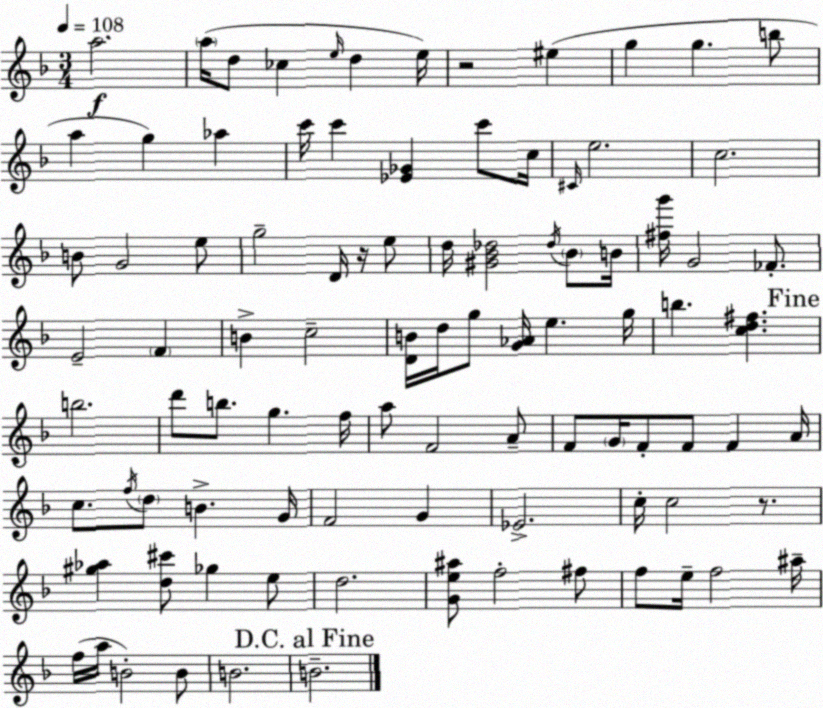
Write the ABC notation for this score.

X:1
T:
M:3/4
L:1/8
Q:1/4=108
K:F
!f!a6 | (a/2 d _c2 {e/2} d2 e/2) | z4 (^e2 | g2 g3 =b |
a2 g2) _a2 | c'/2 c'2 [_E_G]2 c' c/2 | {^C/2} e6 | c6 |
=B G4 e | !tenuto!g4 D/2 z/2 e | d/2 [^GB_d]4 {/_d/2} B =B/2 | [^fg']/2 G4 ._F3/2 |
!tenuto!E4 F2 | !accent!=B2 !tenuto!c4 | [D=B]/2 d/2 g [G_A]/2 e3 g/2 | =b3 [cd^f]3 "^Fine"|
=b6 | d' =b3/2 g3 f/2 | a F4 !tenuto!A | F G/2 .F F F2 A/2 |
c3/2 {/f/2} d !accent!=B3 G/2 | F4 G2 | !accent!_E6 | .c/2 c4 z3/2 |
[^g_a]2 [d^c'] _g2 e | d6 | [Ge^a] .f4 ^f | f !tenuto!e/2 f4 !tenuto!^a/2 |
(f/2 a/2 .=B4) =B | =B6 | !tenuto!=B6 "^D.C. al Fine"|]